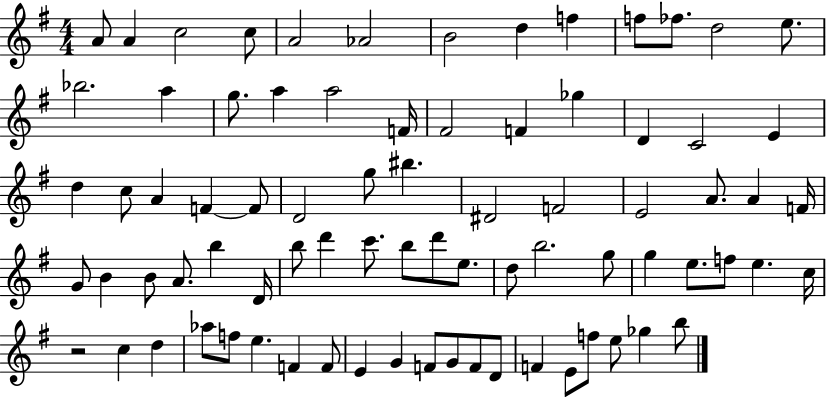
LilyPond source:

{
  \clef treble
  \numericTimeSignature
  \time 4/4
  \key g \major
  a'8 a'4 c''2 c''8 | a'2 aes'2 | b'2 d''4 f''4 | f''8 fes''8. d''2 e''8. | \break bes''2. a''4 | g''8. a''4 a''2 f'16 | fis'2 f'4 ges''4 | d'4 c'2 e'4 | \break d''4 c''8 a'4 f'4~ f'8 | d'2 g''8 bis''4. | dis'2 f'2 | e'2 a'8. a'4 f'16 | \break g'8 b'4 b'8 a'8. b''4 d'16 | b''8 d'''4 c'''8. b''8 d'''8 e''8. | d''8 b''2. g''8 | g''4 e''8. f''8 e''4. c''16 | \break r2 c''4 d''4 | aes''8 f''8 e''4. f'4 f'8 | e'4 g'4 f'8 g'8 f'8 d'8 | f'4 e'8 f''8 e''8 ges''4 b''8 | \break \bar "|."
}